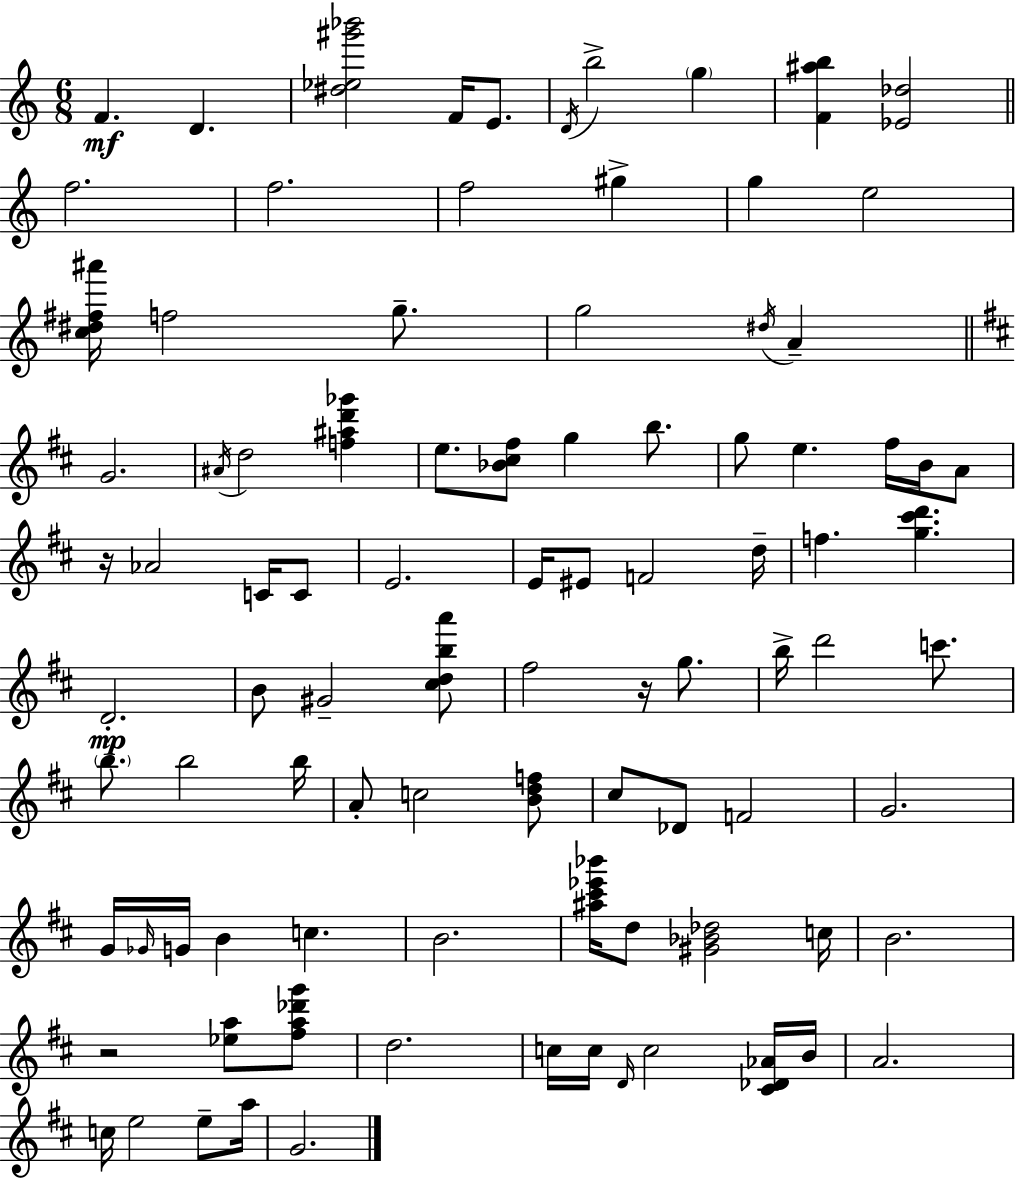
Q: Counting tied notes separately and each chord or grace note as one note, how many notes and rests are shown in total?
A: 93